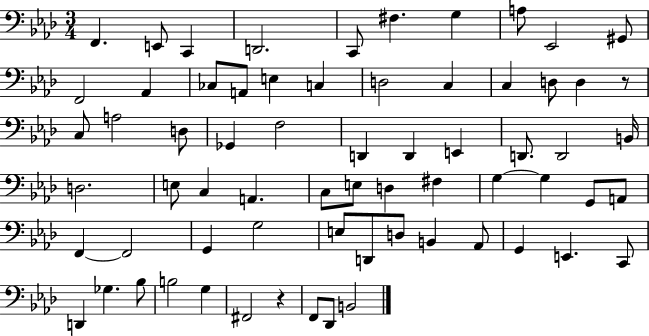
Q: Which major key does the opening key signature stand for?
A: Ab major